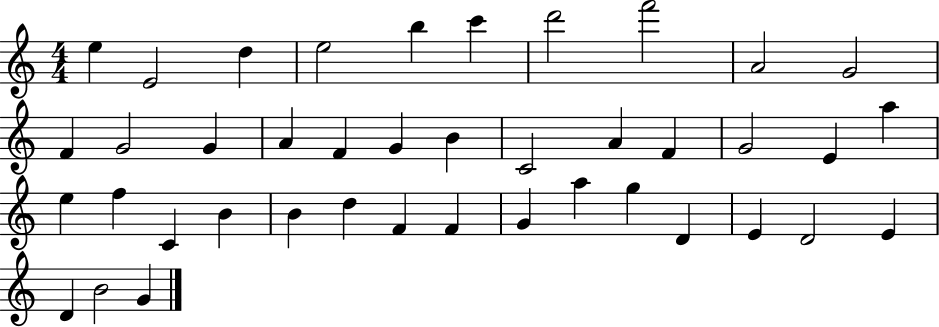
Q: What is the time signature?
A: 4/4